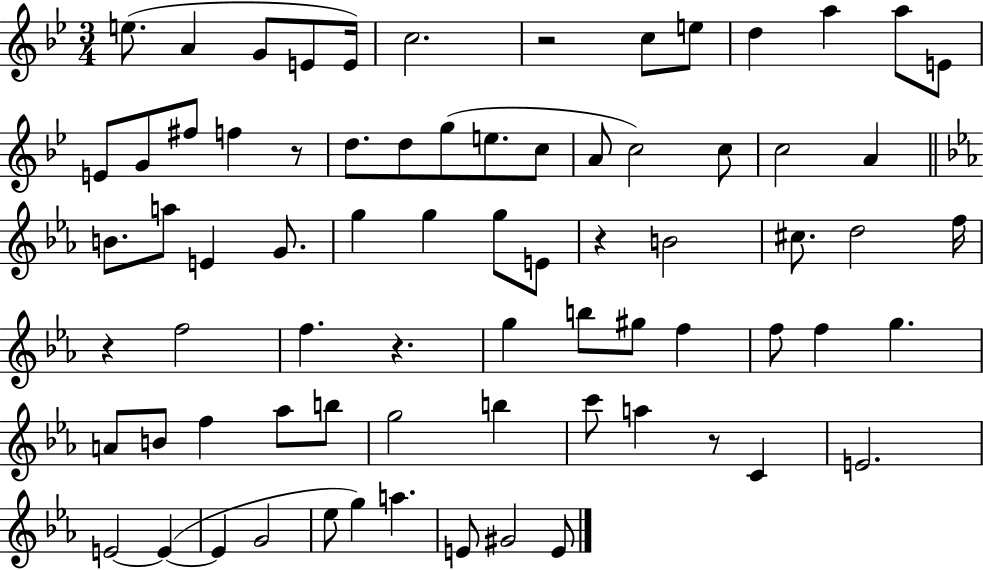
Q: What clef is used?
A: treble